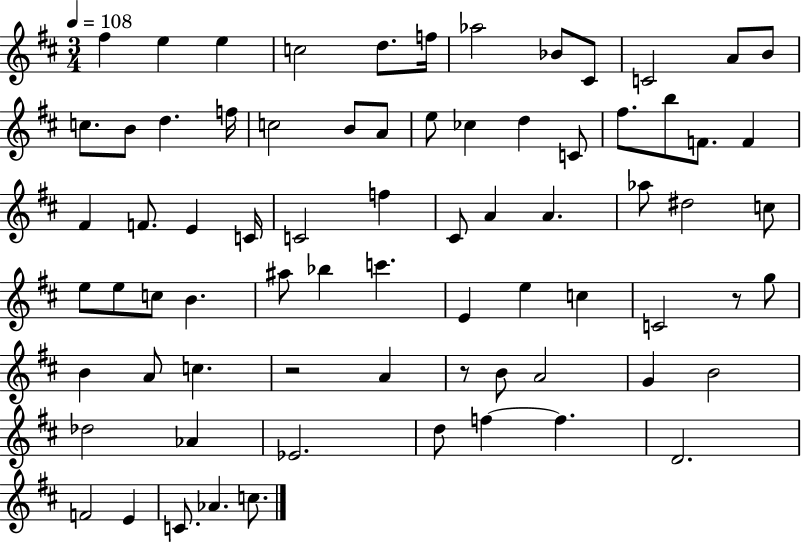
{
  \clef treble
  \numericTimeSignature
  \time 3/4
  \key d \major
  \tempo 4 = 108
  fis''4 e''4 e''4 | c''2 d''8. f''16 | aes''2 bes'8 cis'8 | c'2 a'8 b'8 | \break c''8. b'8 d''4. f''16 | c''2 b'8 a'8 | e''8 ces''4 d''4 c'8 | fis''8. b''8 f'8. f'4 | \break fis'4 f'8. e'4 c'16 | c'2 f''4 | cis'8 a'4 a'4. | aes''8 dis''2 c''8 | \break e''8 e''8 c''8 b'4. | ais''8 bes''4 c'''4. | e'4 e''4 c''4 | c'2 r8 g''8 | \break b'4 a'8 c''4. | r2 a'4 | r8 b'8 a'2 | g'4 b'2 | \break des''2 aes'4 | ees'2. | d''8 f''4~ f''4. | d'2. | \break f'2 e'4 | c'8. aes'4. c''8. | \bar "|."
}